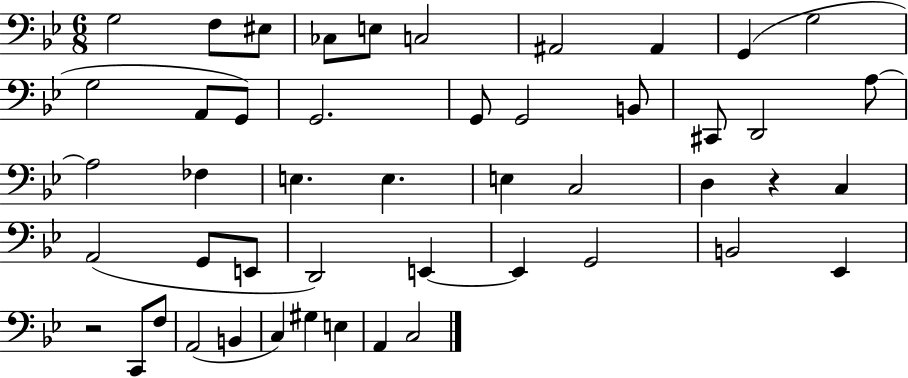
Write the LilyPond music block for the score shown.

{
  \clef bass
  \numericTimeSignature
  \time 6/8
  \key bes \major
  g2 f8 eis8 | ces8 e8 c2 | ais,2 ais,4 | g,4( g2 | \break g2 a,8 g,8) | g,2. | g,8 g,2 b,8 | cis,8 d,2 a8~ | \break a2 fes4 | e4. e4. | e4 c2 | d4 r4 c4 | \break a,2( g,8 e,8 | d,2) e,4~ | e,4 g,2 | b,2 ees,4 | \break r2 c,8 f8 | a,2( b,4 | c4) gis4 e4 | a,4 c2 | \break \bar "|."
}